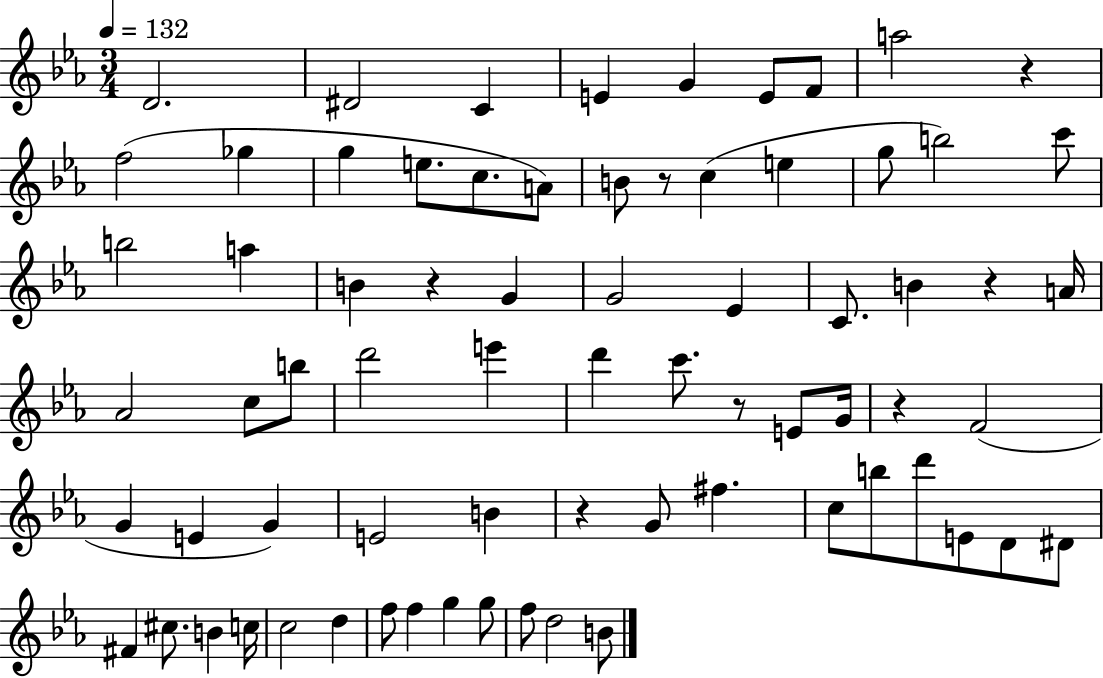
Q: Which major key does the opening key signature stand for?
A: Eb major